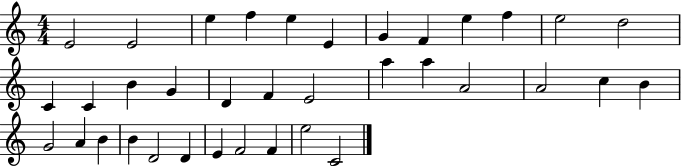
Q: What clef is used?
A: treble